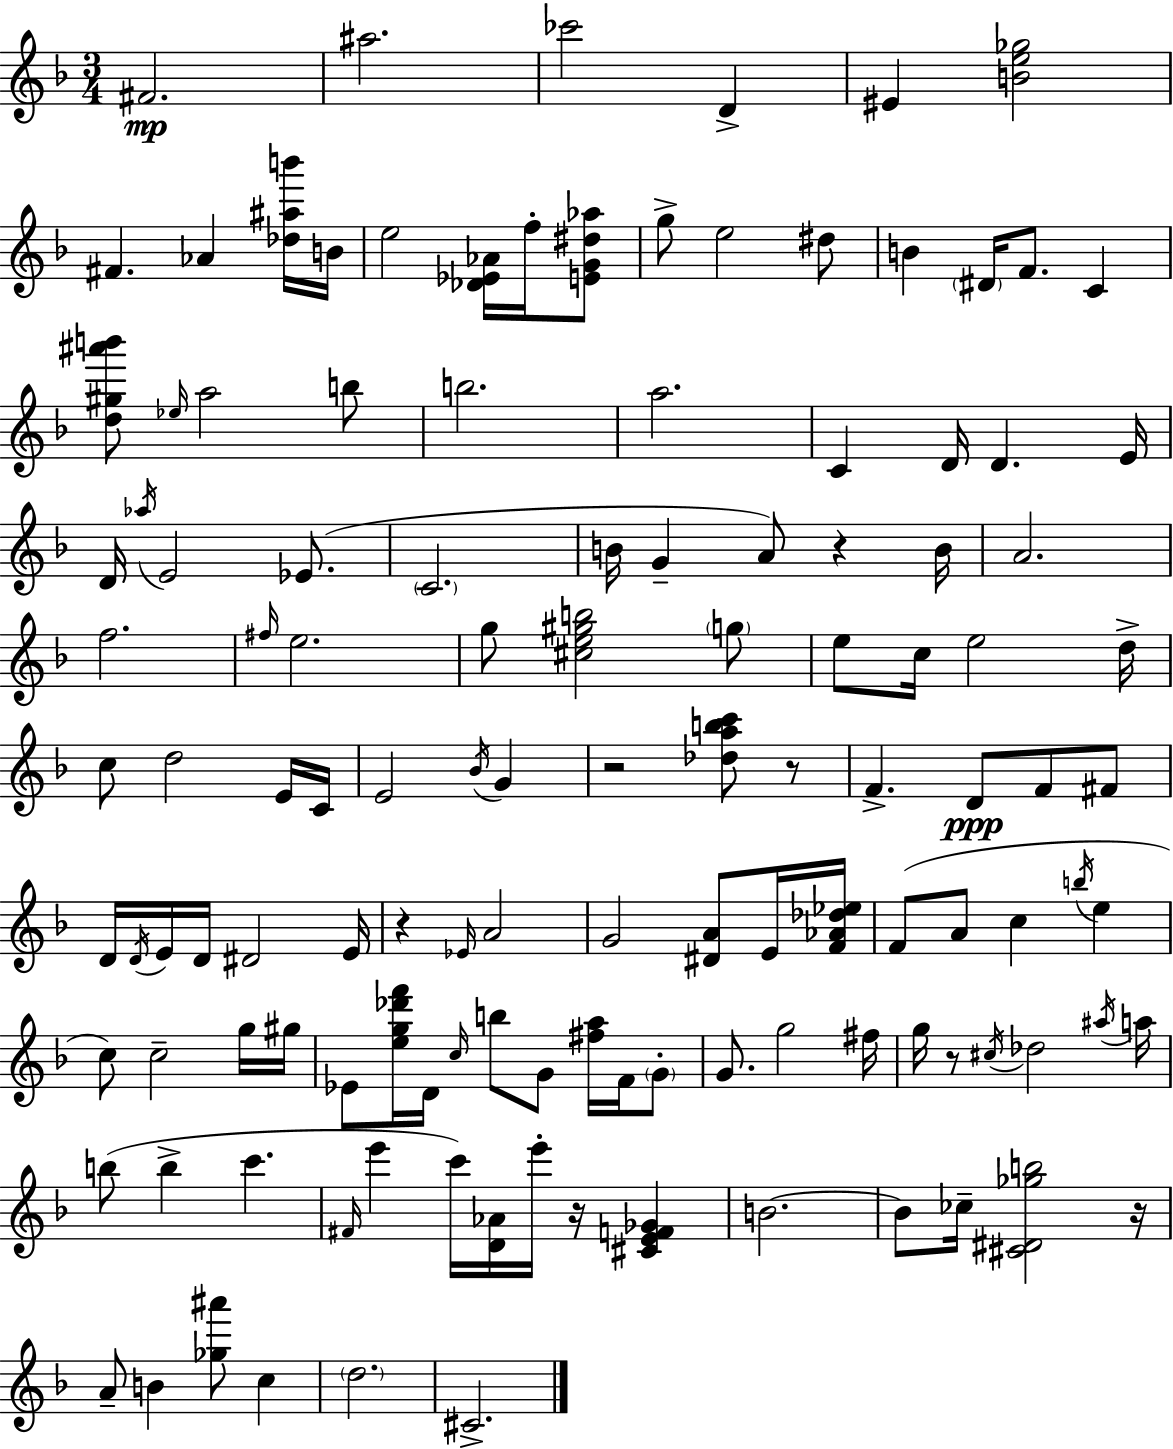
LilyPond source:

{
  \clef treble
  \numericTimeSignature
  \time 3/4
  \key f \major
  fis'2.\mp | ais''2. | ces'''2 d'4-> | eis'4 <b' e'' ges''>2 | \break fis'4. aes'4 <des'' ais'' b'''>16 b'16 | e''2 <des' ees' aes'>16 f''16-. <e' g' dis'' aes''>8 | g''8-> e''2 dis''8 | b'4 \parenthesize dis'16 f'8. c'4 | \break <d'' gis'' ais''' b'''>8 \grace { ees''16 } a''2 b''8 | b''2. | a''2. | c'4 d'16 d'4. e'16 | \break d'16 \acciaccatura { aes''16 } e'2 ees'8.( | \parenthesize c'2. | b'16 g'4-- a'8) r4 b'16 | a'2. | \break f''2. | \grace { fis''16 } e''2. | g''8 <cis'' e'' gis'' b''>2 \parenthesize g''8 | e''8 c''16 e''2 d''16-> | \break c''8 d''2 e'16 c'16 | e'2 \acciaccatura { bes'16 } g'4 | r2 <des'' a'' b'' c'''>8 r8 | f'4.-> d'8\ppp f'8 fis'8 | \break d'16 \acciaccatura { d'16 } e'16 d'16 dis'2 e'16 | r4 \grace { ees'16 } a'2 | g'2 <dis' a'>8 e'16 <f' aes' des'' ees''>16 | f'8( a'8 c''4 \acciaccatura { b''16 } e''4 | \break c''8) c''2-- g''16 gis''16 | ees'8 <e'' g'' des''' f'''>16 d'16 \grace { c''16 } b''8 g'8 <fis'' a''>16 f'16 \parenthesize g'8-. | g'8. g''2 fis''16 | g''16 r8 \acciaccatura { cis''16 } des''2 \acciaccatura { ais''16 } a''16 | \break b''8( b''4-> c'''4. | \grace { fis'16 } e'''4 c'''16) <d' aes'>16 e'''16-. r16 <cis' e' f' ges'>4 | b'2.~ | b'8 ces''16-- <cis' dis' ges'' b''>2 r16 | \break a'8-- b'4 <ges'' ais'''>8 c''4 | \parenthesize d''2. | cis'2.-> | \bar "|."
}